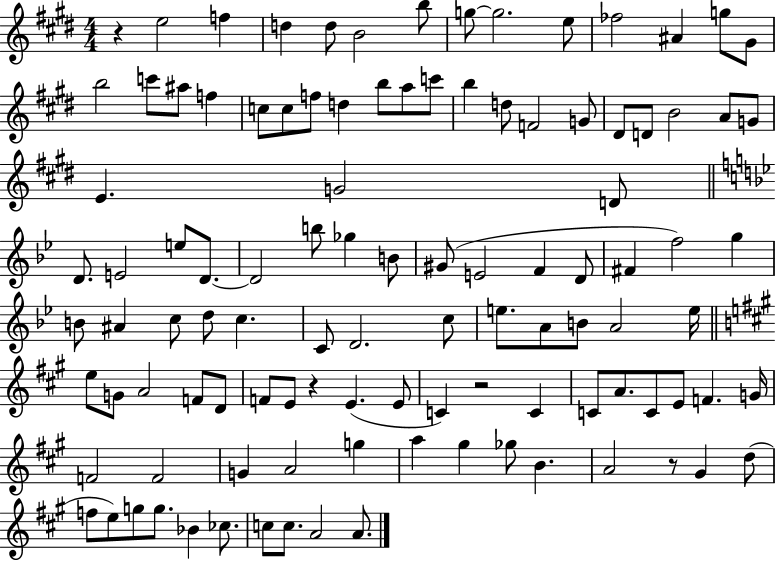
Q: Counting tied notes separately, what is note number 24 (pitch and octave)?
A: C6